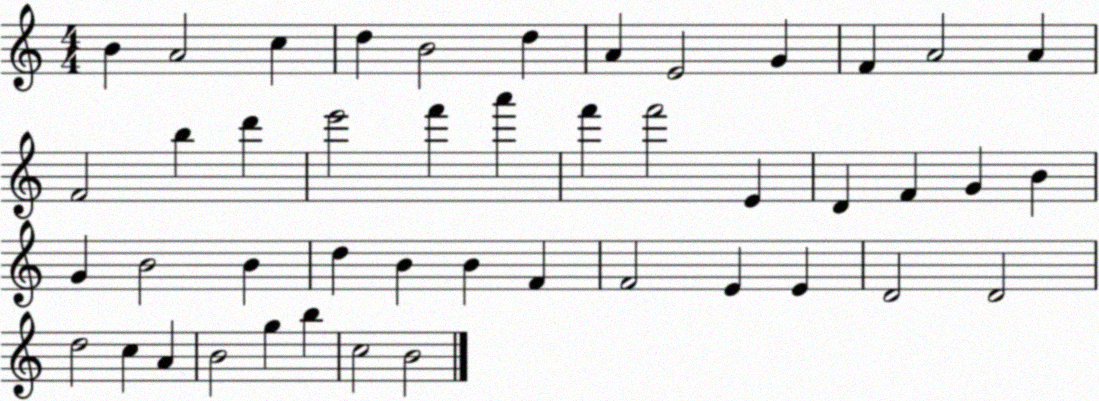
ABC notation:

X:1
T:
M:4/4
L:1/8
K:C
B2 A4 c2 | d2 B4 d2 | A2 E4 G2 | F2 A4 A2 |
F4 b2 d'2 | e'4 f'2 a'2 | f'2 f'4 E2 | D2 F2 G2 B2 |
G2 B4 B2 | d2 B2 B2 F2 | F4 E2 E2 | D4 D4 |
d4 c2 A2 | B4 g2 b2 | c4 B4 |]